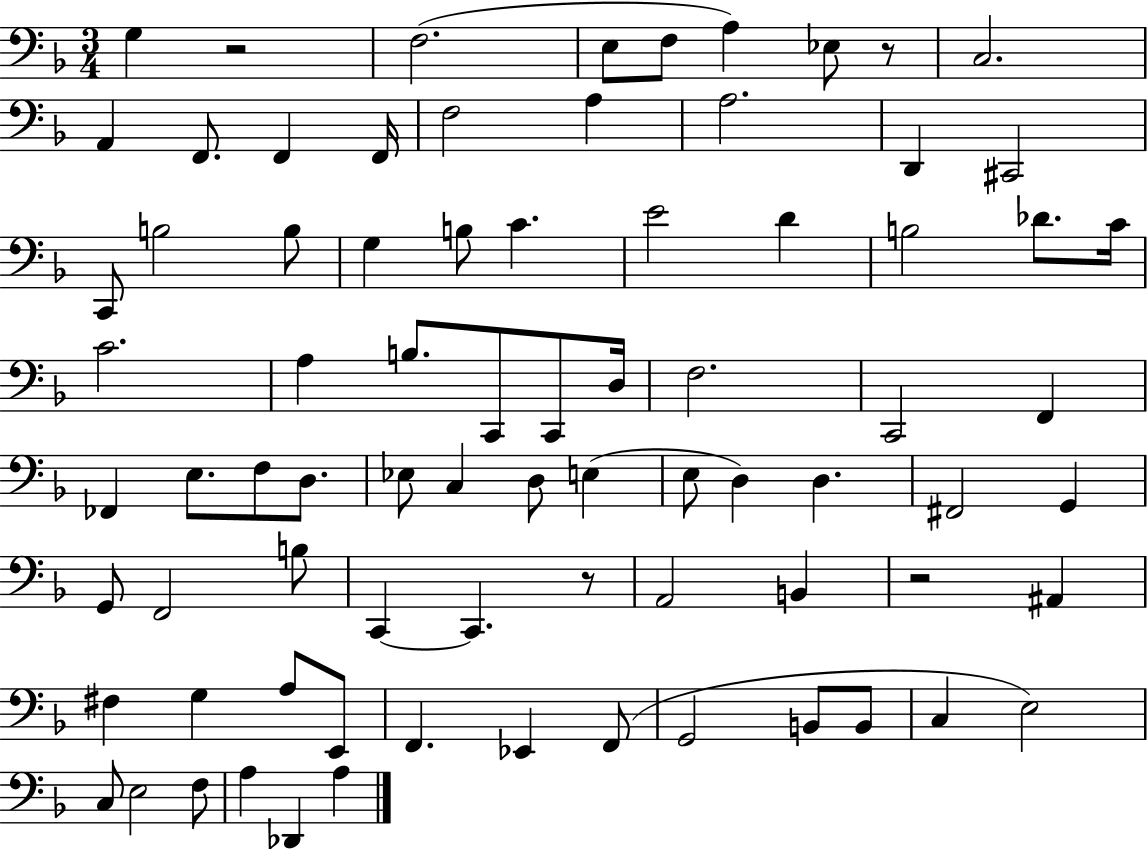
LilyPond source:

{
  \clef bass
  \numericTimeSignature
  \time 3/4
  \key f \major
  g4 r2 | f2.( | e8 f8 a4) ees8 r8 | c2. | \break a,4 f,8. f,4 f,16 | f2 a4 | a2. | d,4 cis,2 | \break c,8 b2 b8 | g4 b8 c'4. | e'2 d'4 | b2 des'8. c'16 | \break c'2. | a4 b8. c,8 c,8 d16 | f2. | c,2 f,4 | \break fes,4 e8. f8 d8. | ees8 c4 d8 e4( | e8 d4) d4. | fis,2 g,4 | \break g,8 f,2 b8 | c,4~ c,4. r8 | a,2 b,4 | r2 ais,4 | \break fis4 g4 a8 e,8 | f,4. ees,4 f,8( | g,2 b,8 b,8 | c4 e2) | \break c8 e2 f8 | a4 des,4 a4 | \bar "|."
}